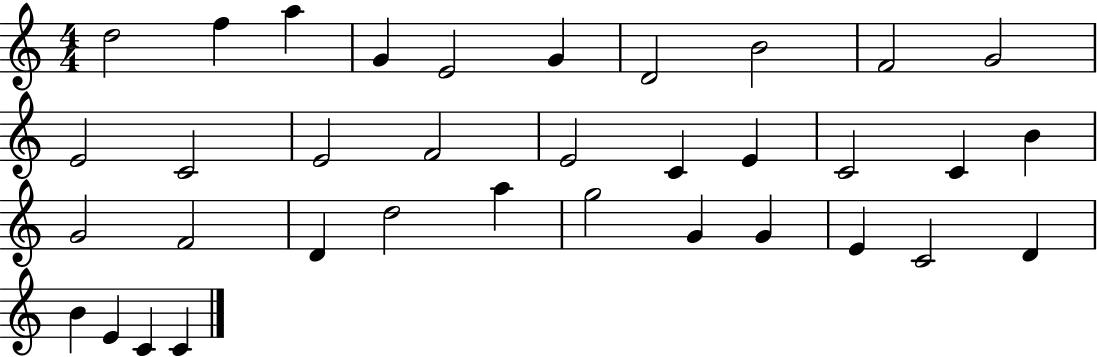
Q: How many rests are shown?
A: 0